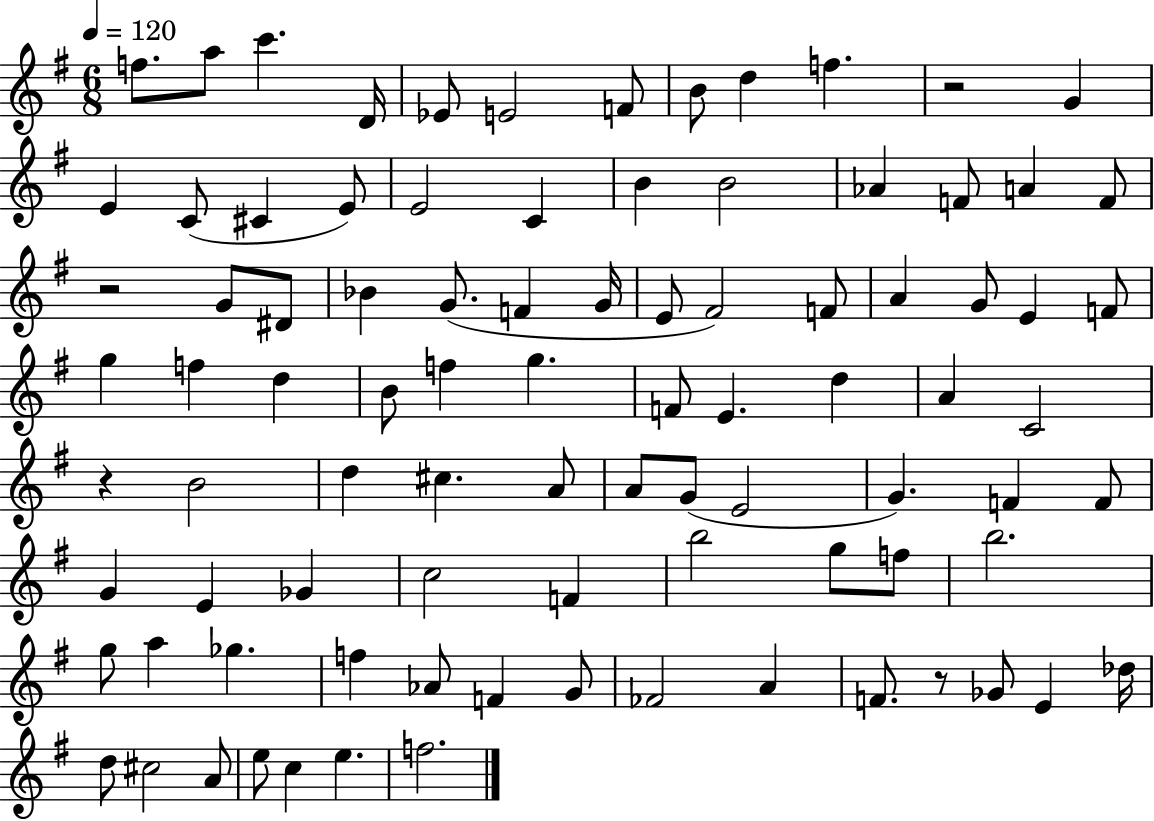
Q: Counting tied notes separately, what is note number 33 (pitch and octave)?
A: A4